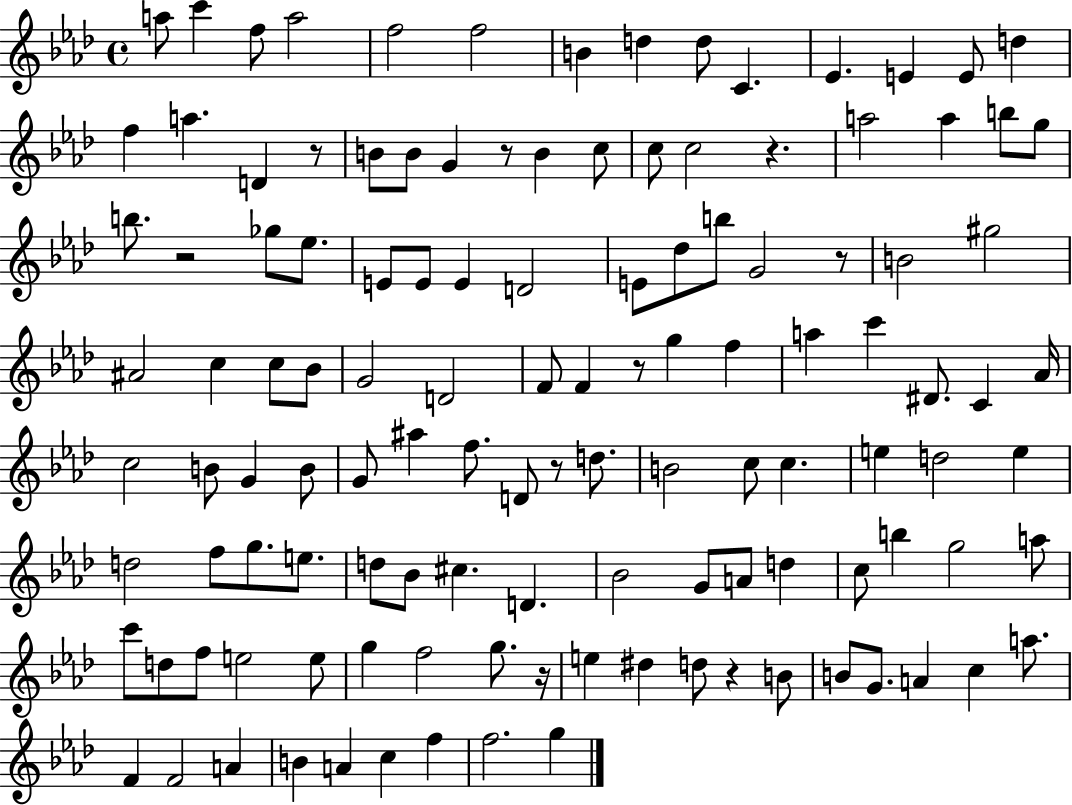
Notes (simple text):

A5/e C6/q F5/e A5/h F5/h F5/h B4/q D5/q D5/e C4/q. Eb4/q. E4/q E4/e D5/q F5/q A5/q. D4/q R/e B4/e B4/e G4/q R/e B4/q C5/e C5/e C5/h R/q. A5/h A5/q B5/e G5/e B5/e. R/h Gb5/e Eb5/e. E4/e E4/e E4/q D4/h E4/e Db5/e B5/e G4/h R/e B4/h G#5/h A#4/h C5/q C5/e Bb4/e G4/h D4/h F4/e F4/q R/e G5/q F5/q A5/q C6/q D#4/e. C4/q Ab4/s C5/h B4/e G4/q B4/e G4/e A#5/q F5/e. D4/e R/e D5/e. B4/h C5/e C5/q. E5/q D5/h E5/q D5/h F5/e G5/e. E5/e. D5/e Bb4/e C#5/q. D4/q. Bb4/h G4/e A4/e D5/q C5/e B5/q G5/h A5/e C6/e D5/e F5/e E5/h E5/e G5/q F5/h G5/e. R/s E5/q D#5/q D5/e R/q B4/e B4/e G4/e. A4/q C5/q A5/e. F4/q F4/h A4/q B4/q A4/q C5/q F5/q F5/h. G5/q